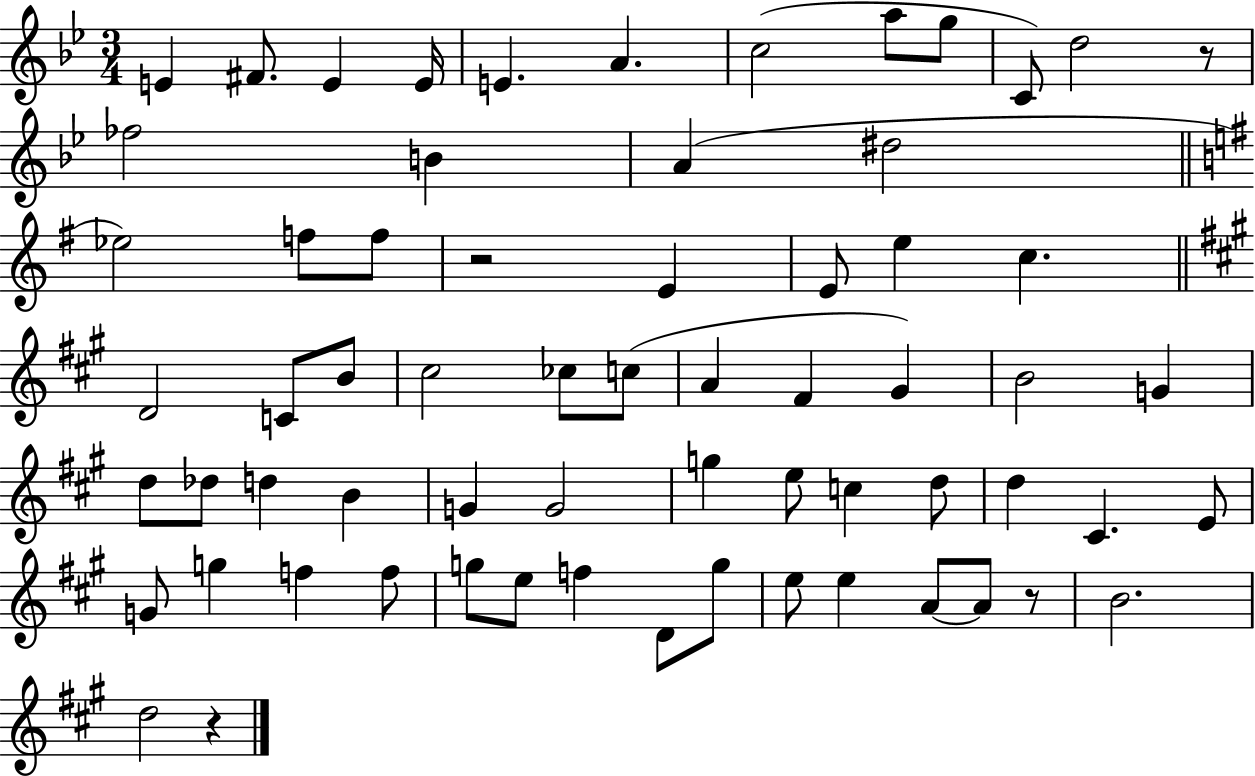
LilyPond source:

{
  \clef treble
  \numericTimeSignature
  \time 3/4
  \key bes \major
  e'4 fis'8. e'4 e'16 | e'4. a'4. | c''2( a''8 g''8 | c'8) d''2 r8 | \break fes''2 b'4 | a'4( dis''2 | \bar "||" \break \key e \minor ees''2) f''8 f''8 | r2 e'4 | e'8 e''4 c''4. | \bar "||" \break \key a \major d'2 c'8 b'8 | cis''2 ces''8 c''8( | a'4 fis'4 gis'4) | b'2 g'4 | \break d''8 des''8 d''4 b'4 | g'4 g'2 | g''4 e''8 c''4 d''8 | d''4 cis'4. e'8 | \break g'8 g''4 f''4 f''8 | g''8 e''8 f''4 d'8 g''8 | e''8 e''4 a'8~ a'8 r8 | b'2. | \break d''2 r4 | \bar "|."
}